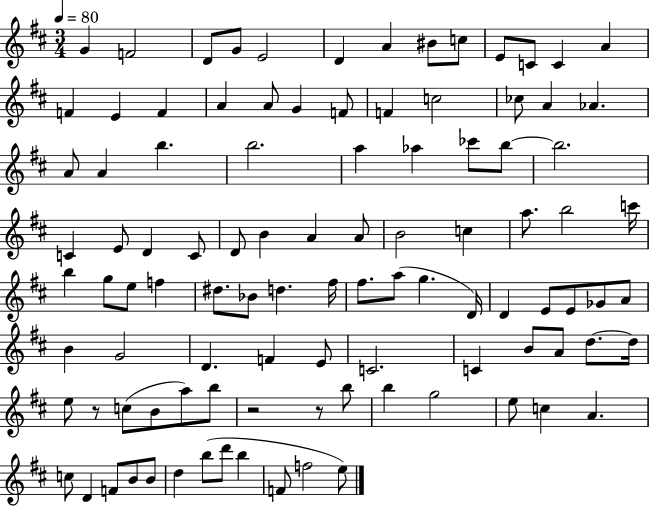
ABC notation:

X:1
T:
M:3/4
L:1/8
Q:1/4=80
K:D
G2 =F4 | D G E4 | D2 A2 ^B =c | E =C =C2 A2 |
=F2 E2 =F2 | A2 A G2 =F | =F2 =c4 | _c A2 _A3 |
A A2 b3 | b6 | a2 _a2 _c' b- | b6 |
=C2 E D2 =C | D B2 A2 A | B4 =c2 | a3/2 b4 =c'/2 |
b2 g e =f2 | ^d3/2 _B =d3 f/2 | f3/2 (a g3 D/2) | D2 E E _G A |
B2 G4 | D3 =F2 E | =C6 | =C2 B A d3/2- d/2 |
e z (=c B a) b | z4 z b | b2 g4 | e =c2 A3 |
=c D2 =F B B | d2 (b d' b2 | =F =f4 e) |]